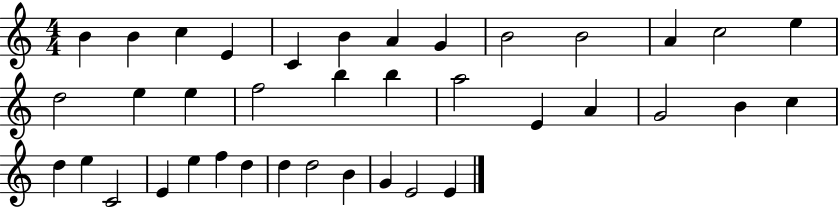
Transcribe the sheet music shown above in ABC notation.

X:1
T:
M:4/4
L:1/8
K:C
B2 B2 c2 E2 | C2 B2 A2 G2 | B4 B4 | A2 c4 e2 |
d4 e2 e2 | f4 b2 b2 | a4 E2 A2 | G4 B2 c2 |
d2 e2 C4 | E2 e2 f2 d2 | d2 d4 B2 | G2 E4 E2 |]